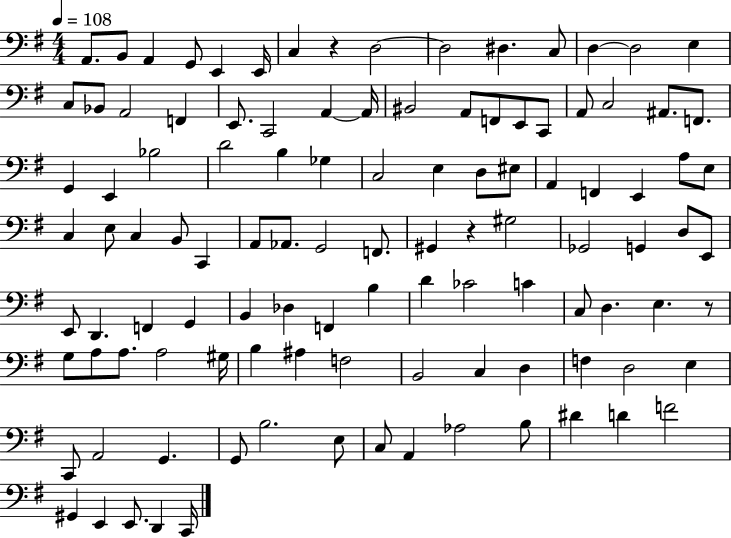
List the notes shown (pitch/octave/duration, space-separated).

A2/e. B2/e A2/q G2/e E2/q E2/s C3/q R/q D3/h D3/h D#3/q. C3/e D3/q D3/h E3/q C3/e Bb2/e A2/h F2/q E2/e. C2/h A2/q A2/s B#2/h A2/e F2/e E2/e C2/e A2/e C3/h A#2/e. F2/e. G2/q E2/q Bb3/h D4/h B3/q Gb3/q C3/h E3/q D3/e E#3/e A2/q F2/q E2/q A3/e E3/e C3/q E3/e C3/q B2/e C2/q A2/e Ab2/e. G2/h F2/e. G#2/q R/q G#3/h Gb2/h G2/q D3/e E2/e E2/e D2/q. F2/q G2/q B2/q Db3/q F2/q B3/q D4/q Cb4/h C4/q C3/e D3/q. E3/q. R/e G3/e A3/e A3/e. A3/h G#3/s B3/q A#3/q F3/h B2/h C3/q D3/q F3/q D3/h E3/q C2/e A2/h G2/q. G2/e B3/h. E3/e C3/e A2/q Ab3/h B3/e D#4/q D4/q F4/h G#2/q E2/q E2/e. D2/q C2/s